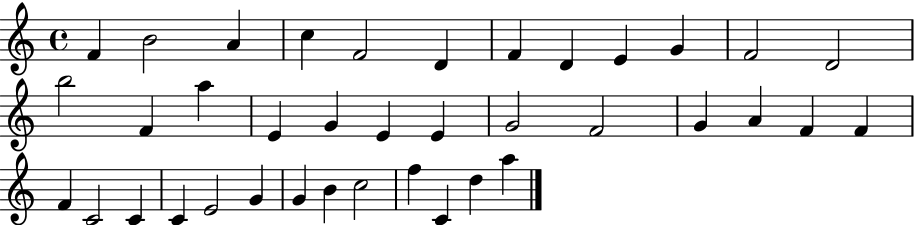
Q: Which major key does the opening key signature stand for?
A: C major